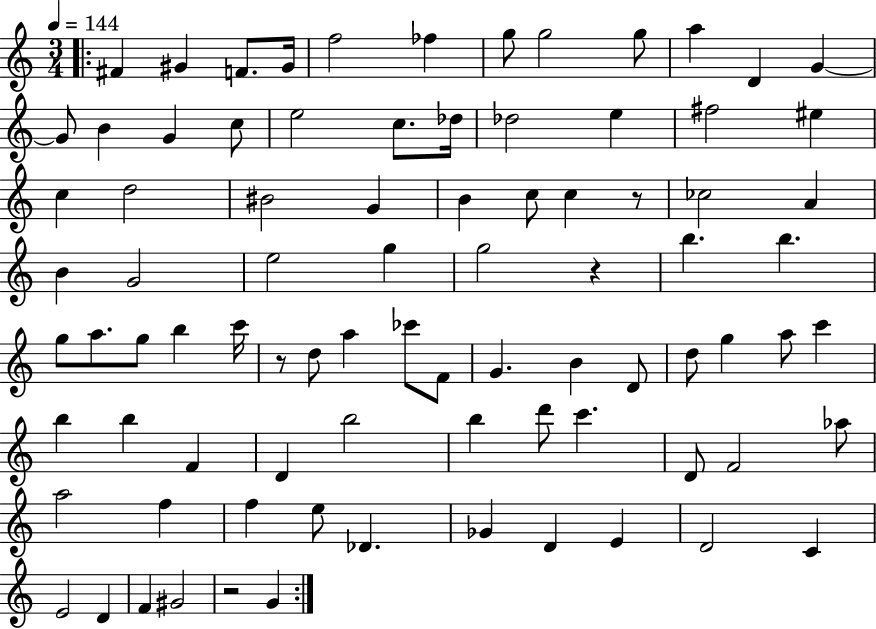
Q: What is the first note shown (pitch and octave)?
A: F#4